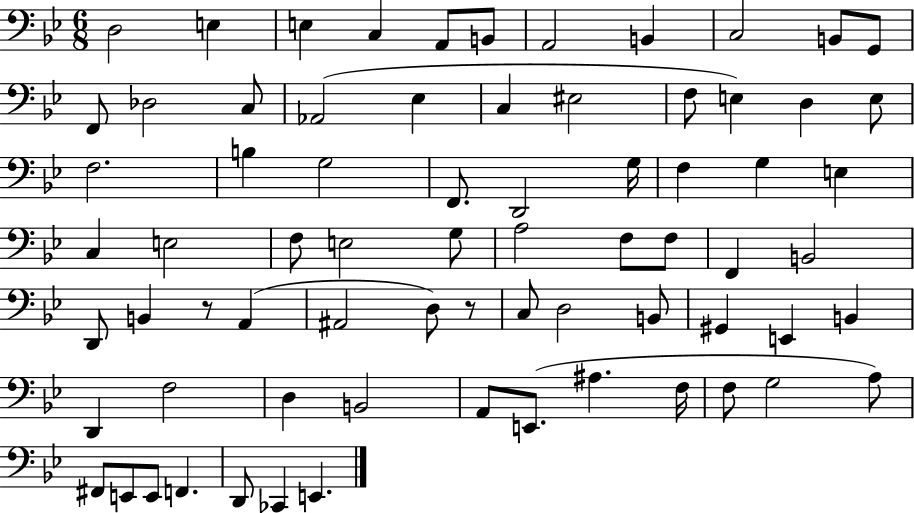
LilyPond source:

{
  \clef bass
  \numericTimeSignature
  \time 6/8
  \key bes \major
  d2 e4 | e4 c4 a,8 b,8 | a,2 b,4 | c2 b,8 g,8 | \break f,8 des2 c8 | aes,2( ees4 | c4 eis2 | f8 e4) d4 e8 | \break f2. | b4 g2 | f,8. d,2 g16 | f4 g4 e4 | \break c4 e2 | f8 e2 g8 | a2 f8 f8 | f,4 b,2 | \break d,8 b,4 r8 a,4( | ais,2 d8) r8 | c8 d2 b,8 | gis,4 e,4 b,4 | \break d,4 f2 | d4 b,2 | a,8 e,8.( ais4. f16 | f8 g2 a8) | \break fis,8 e,8 e,8 f,4. | d,8 ces,4 e,4. | \bar "|."
}